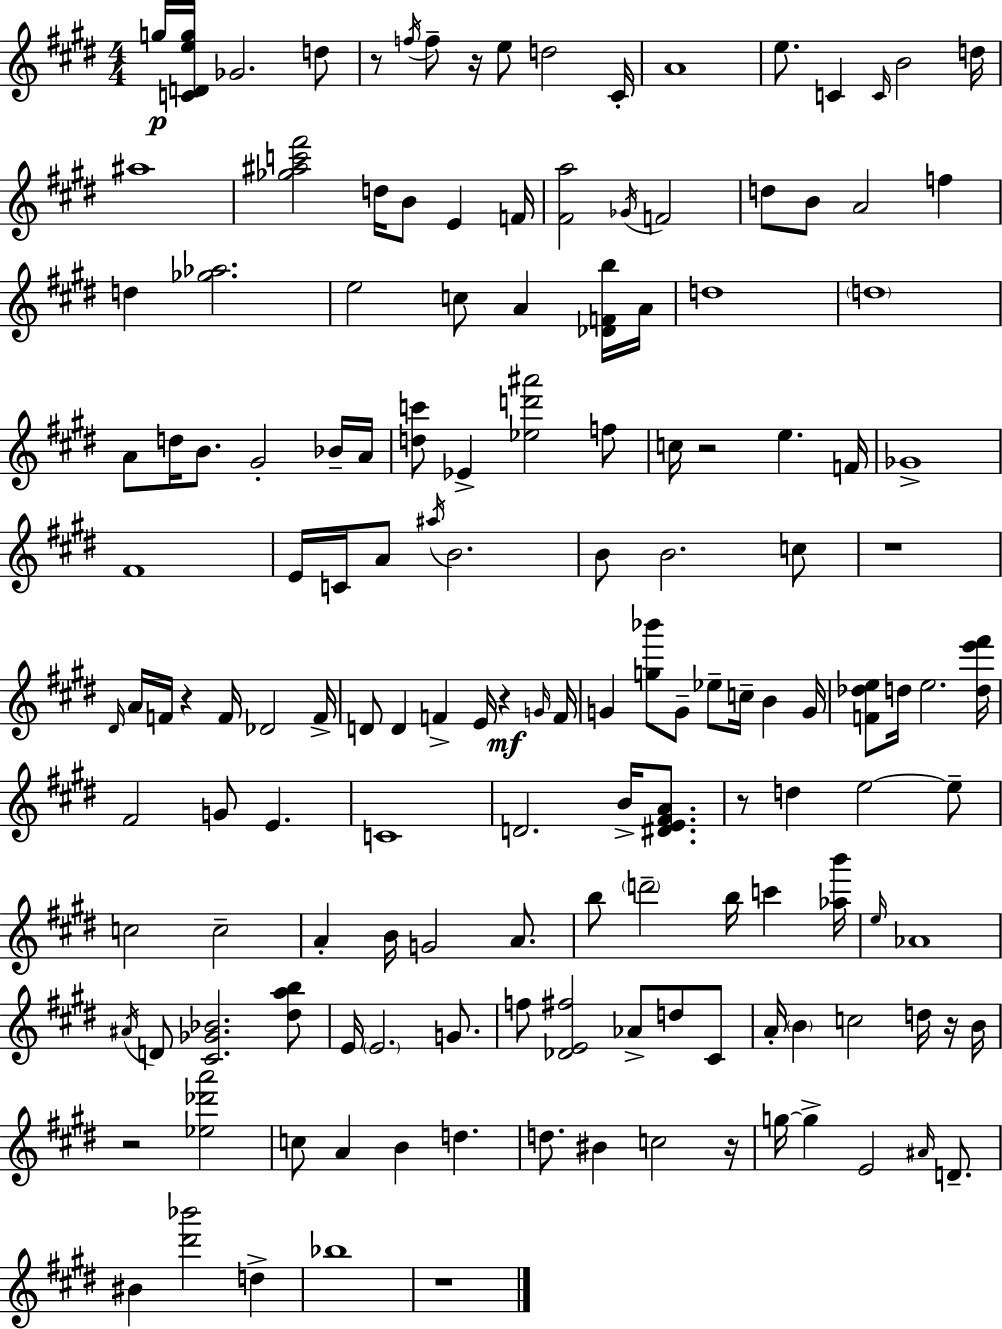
{
  \clef treble
  \numericTimeSignature
  \time 4/4
  \key e \major
  g''16\p <c' d' e'' g''>16 ges'2. d''8 | r8 \acciaccatura { f''16 } f''8-- r16 e''8 d''2 cis'16-. | a'1 | e''8. c'4 \grace { c'16 } b'2 d''16 | \break ais''1 | <ges'' ais'' c''' fis'''>2 d''16 b'8 e'4 f'16 | <fis' a''>2 \acciaccatura { ges'16 } f'2 | d''8 b'8 a'2 f''4 | \break d''4 <ges'' aes''>2. | e''2 c''8 a'4 <des' f' b''>16 a'16 | d''1 | \parenthesize d''1 | \break a'8 d''16 b'8. gis'2-. bes'16-- a'16 | <d'' c'''>8 ees'4-> <ees'' d''' ais'''>2 f''8 | c''16 r2 e''4. f'16 | ges'1-> | \break fis'1 | e'16 c'16 a'8 \acciaccatura { ais''16 } b'2. | b'8 b'2. c''8 | r1 | \break \grace { dis'16 } a'16 f'16 r4 f'16 des'2 f'16-> | d'8 d'4 f'4-> e'16 r4\mf \grace { g'16 } f'16 | g'4 <g'' bes'''>8 g'8-- ees''8-- c''16-- b'4 g'16 | <f' des'' e''>8 d''16 e''2. <d'' e''' fis'''>16 | \break fis'2 g'8 e'4. | c'1 | d'2. b'16-> <dis' e' fis' a'>8. | r8 d''4 e''2~ e''8-- | \break c''2 c''2-- | a'4-. b'16 g'2 a'8. | b''8 \parenthesize d'''2-- b''16 c'''4 <aes'' b'''>16 | \grace { e''16 } aes'1 | \break \acciaccatura { ais'16 } d'8 <cis' ges' bes'>2. <dis'' a'' b''>8 | e'16 \parenthesize e'2. g'8. | f''8 <des' e' fis''>2 aes'8-> d''8 cis'8 | a'16-. \parenthesize b'4 c''2 d''16 r16 b'16 | \break r2 <ees'' des''' a'''>2 | c''8 a'4 b'4 d''4. | d''8. bis'4 c''2 r16 | g''16~ g''4-> e'2 \grace { ais'16 } d'8.-- | \break bis'4 <dis''' bes'''>2 d''4-> | bes''1 | r1 | \bar "|."
}